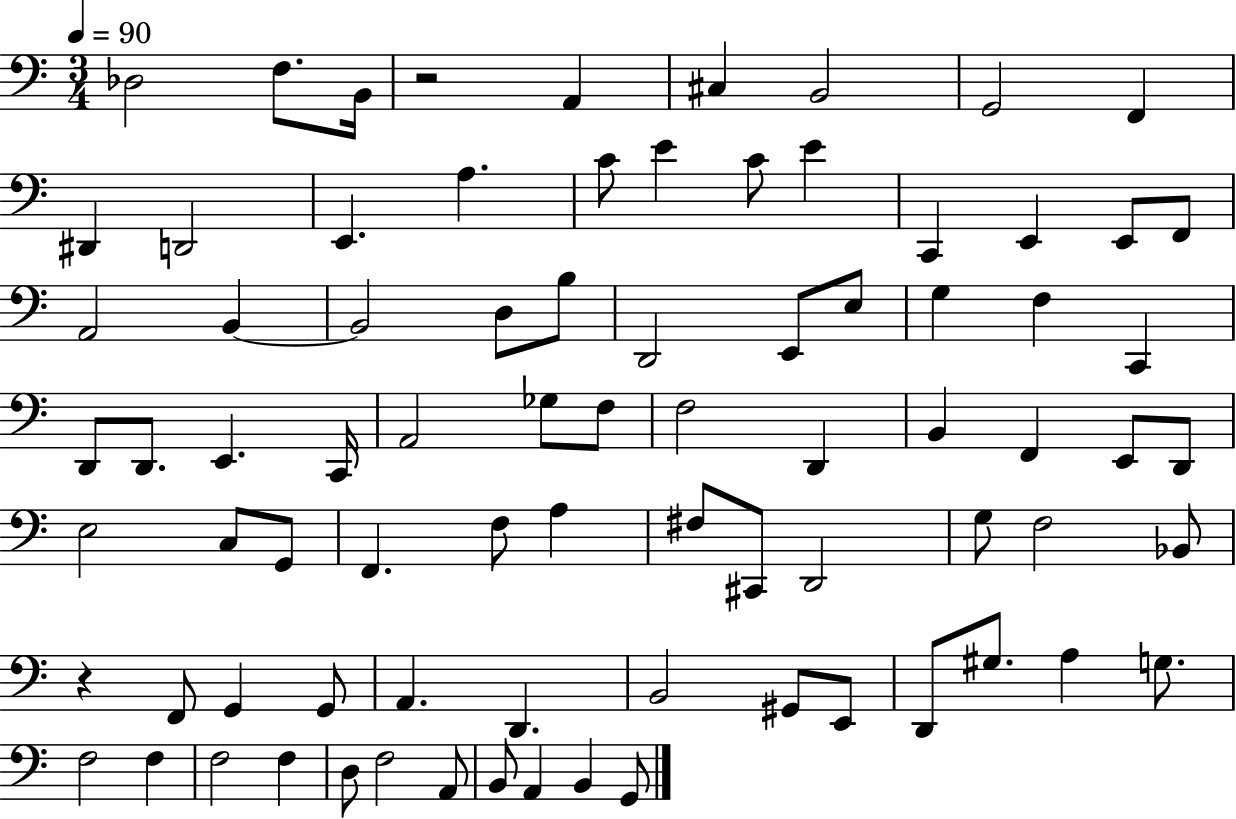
X:1
T:
M:3/4
L:1/8
Q:1/4=90
K:C clef=bass
_D,4 F,3/2 B,,/2 | z4 A,,2 | ^C,2 B,,4 | G,,4 F,,2 |
^D,,2 =D,,4 | E,,3 A,3 | C E2 C E2 | C,,2 E,,2 E,, F,, |
A,,4 B,,2- | B,,4 D, B, | D,,4 E,, E, | G,2 F,2 C,,2 |
D,, D,,3/2 E,,3 C,,/2 | A,,4 _G, F, | F,4 D,,2 | B,,2 F,,2 E,, D,, |
E,4 C, G,, | F,,3 F, A,2 | ^F, ^C,, D,,4 | G, F,4 _B,, |
z2 F,, G,,2 G,, | A,,3 D,,3 | B,,4 ^G,, E,, | D,, ^G,3/2 A,2 =G,3/2 |
F,4 F,2 | F,4 F,2 | D, F,4 A,, | B,, A,,2 B,,2 G,, |]